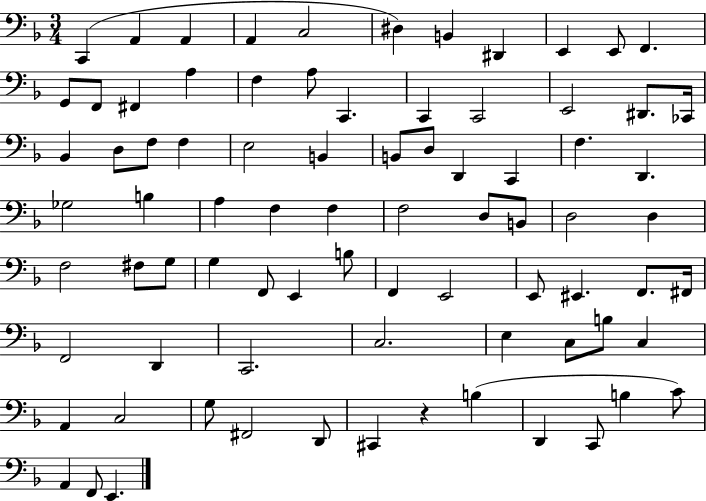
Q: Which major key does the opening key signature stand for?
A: F major